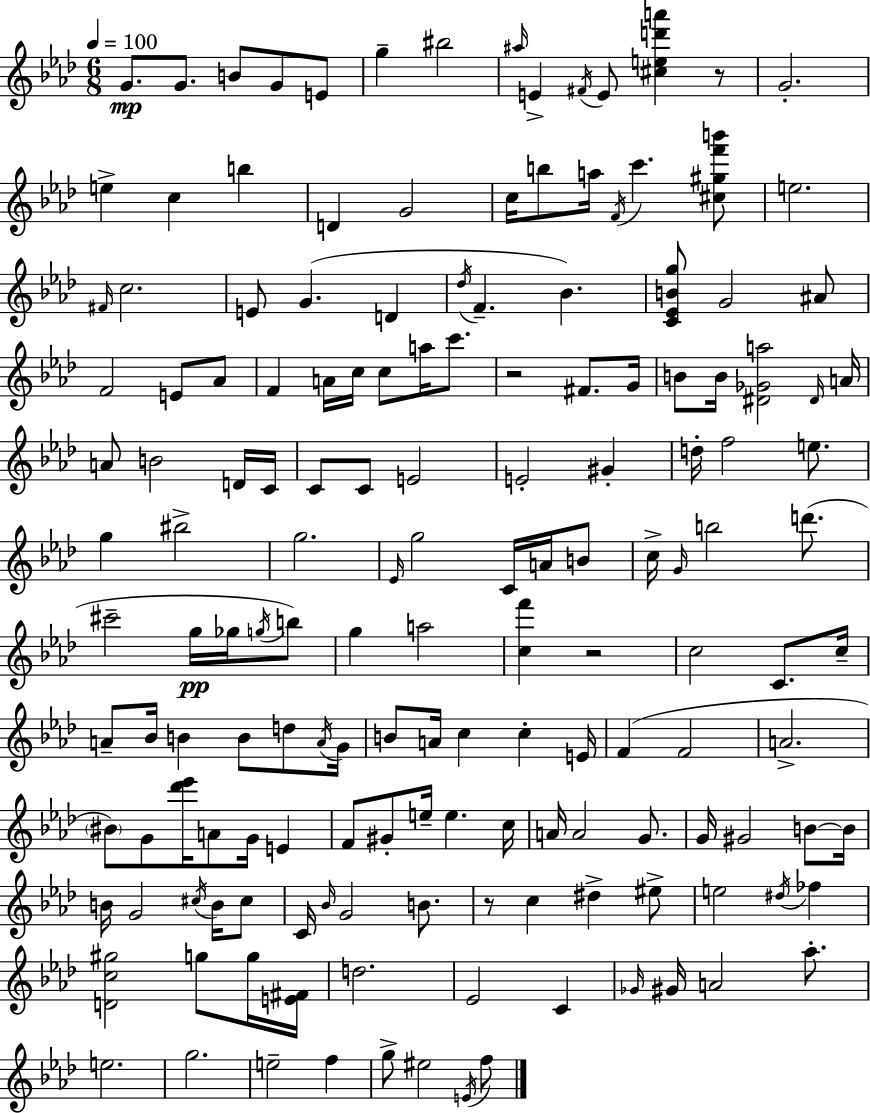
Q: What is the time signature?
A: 6/8